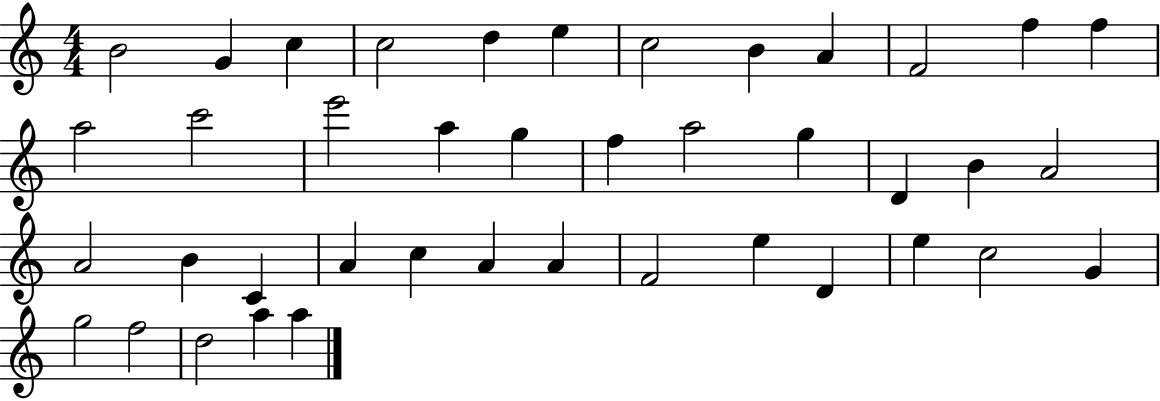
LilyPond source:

{
  \clef treble
  \numericTimeSignature
  \time 4/4
  \key c \major
  b'2 g'4 c''4 | c''2 d''4 e''4 | c''2 b'4 a'4 | f'2 f''4 f''4 | \break a''2 c'''2 | e'''2 a''4 g''4 | f''4 a''2 g''4 | d'4 b'4 a'2 | \break a'2 b'4 c'4 | a'4 c''4 a'4 a'4 | f'2 e''4 d'4 | e''4 c''2 g'4 | \break g''2 f''2 | d''2 a''4 a''4 | \bar "|."
}